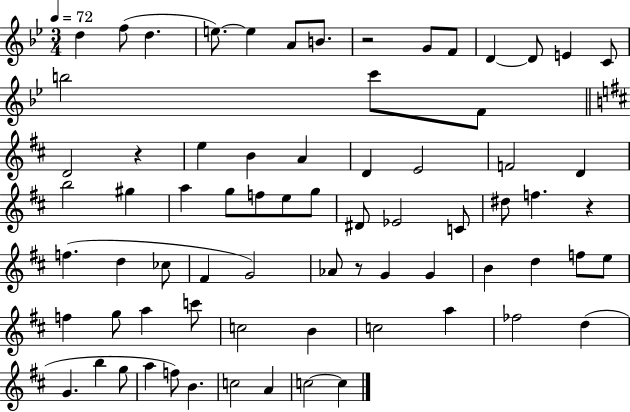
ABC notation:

X:1
T:
M:3/4
L:1/8
Q:1/4=72
K:Bb
d2 (f d3 | =e3/2-) =e2 A =B3/2 | z4 G F | D2- D =E2 C |
=b4 c' F ||
K:D
D4 z2 | e2 B2 A2 | D2 E4 | =F4 D2 |
b4 ^g2 | a2 g =f e g | ^D _E4 =C | ^d =f3 z2 |
(=f3 d2 _c | F2 G4) | _A z G2 G2 | B2 d2 =f e |
=f2 g a2 =c' | =c4 B2 | =c4 a2 | _f4 (d2 |
G3 b2 g | a2 =f) B3 | =c4 A2 | =c4- =c2 |]